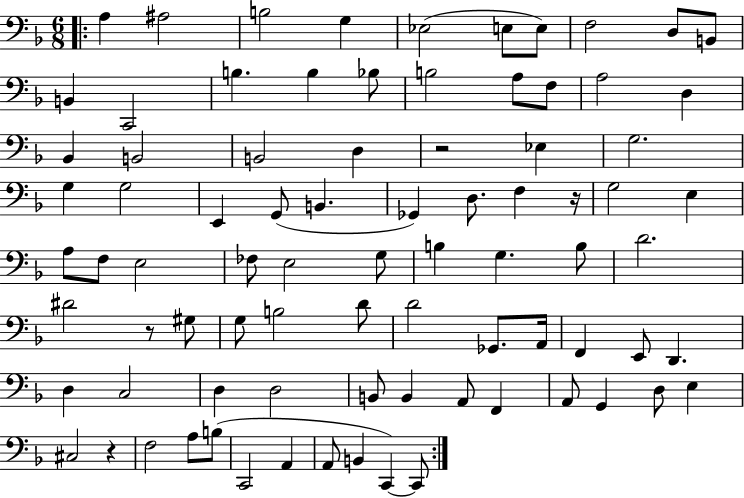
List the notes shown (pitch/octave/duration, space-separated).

A3/q A#3/h B3/h G3/q Eb3/h E3/e E3/e F3/h D3/e B2/e B2/q C2/h B3/q. B3/q Bb3/e B3/h A3/e F3/e A3/h D3/q Bb2/q B2/h B2/h D3/q R/h Eb3/q G3/h. G3/q G3/h E2/q G2/e B2/q. Gb2/q D3/e. F3/q R/s G3/h E3/q A3/e F3/e E3/h Fb3/e E3/h G3/e B3/q G3/q. B3/e D4/h. D#4/h R/e G#3/e G3/e B3/h D4/e D4/h Gb2/e. A2/s F2/q E2/e D2/q. D3/q C3/h D3/q D3/h B2/e B2/q A2/e F2/q A2/e G2/q D3/e E3/q C#3/h R/q F3/h A3/e B3/e C2/h A2/q A2/e B2/q C2/q C2/e